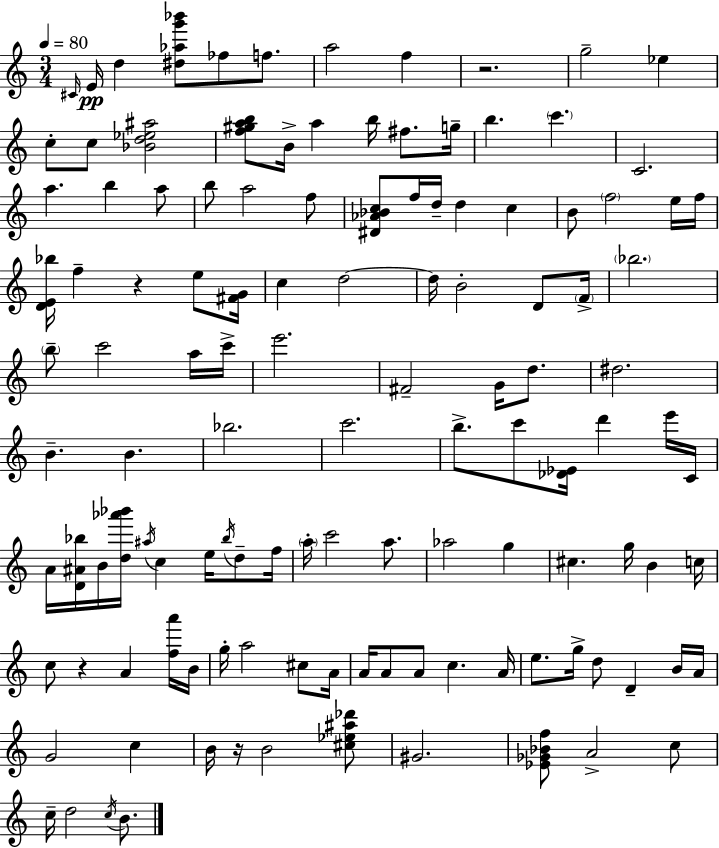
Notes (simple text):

{C#4/s} E4/s D5/q [D#5,Ab5,G6,Bb6]/e Fb5/e F5/e. A5/h F5/q R/h. G5/h Eb5/q C5/e C5/e [Bb4,D5,Eb5,A#5]/h [F5,G#5,A5,B5]/e B4/s A5/q B5/s F#5/e. G5/s B5/q. C6/q. C4/h. A5/q. B5/q A5/e B5/e A5/h F5/e [D#4,Ab4,Bb4,C5]/e F5/s D5/s D5/q C5/q B4/e F5/h E5/s F5/s [D4,E4,Bb5]/s F5/q R/q E5/e [F#4,G4]/s C5/q D5/h D5/s B4/h D4/e F4/s Bb5/h. B5/e C6/h A5/s C6/s E6/h. F#4/h G4/s D5/e. D#5/h. B4/q. B4/q. Bb5/h. C6/h. B5/e. C6/e [Db4,Eb4]/s D6/q E6/s C4/s A4/s [D4,A#4,Bb5]/s B4/s [D5,Ab6,Bb6]/s {A#5/s} C5/q E5/s {Bb5/s} D5/e F5/s A5/s C6/h A5/e. Ab5/h G5/q C#5/q. G5/s B4/q C5/s C5/e R/q A4/q [F5,A6]/s B4/s G5/s A5/h C#5/e A4/s A4/s A4/e A4/e C5/q. A4/s E5/e. G5/s D5/e D4/q B4/s A4/s G4/h C5/q B4/s R/s B4/h [C#5,Eb5,A#5,Db6]/e G#4/h. [Eb4,Gb4,Bb4,F5]/e A4/h C5/e C5/s D5/h {C5/s} B4/e.